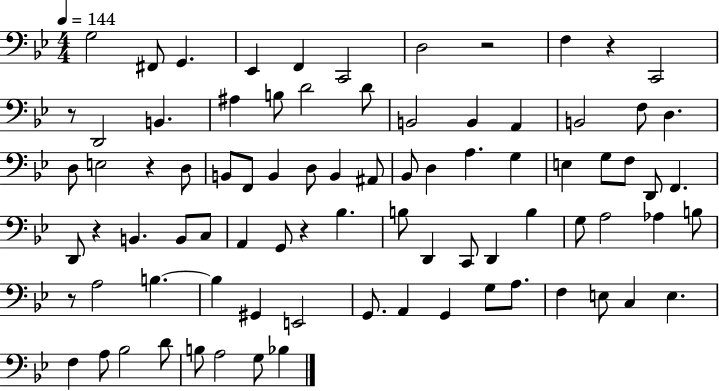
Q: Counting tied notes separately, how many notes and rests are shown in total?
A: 84